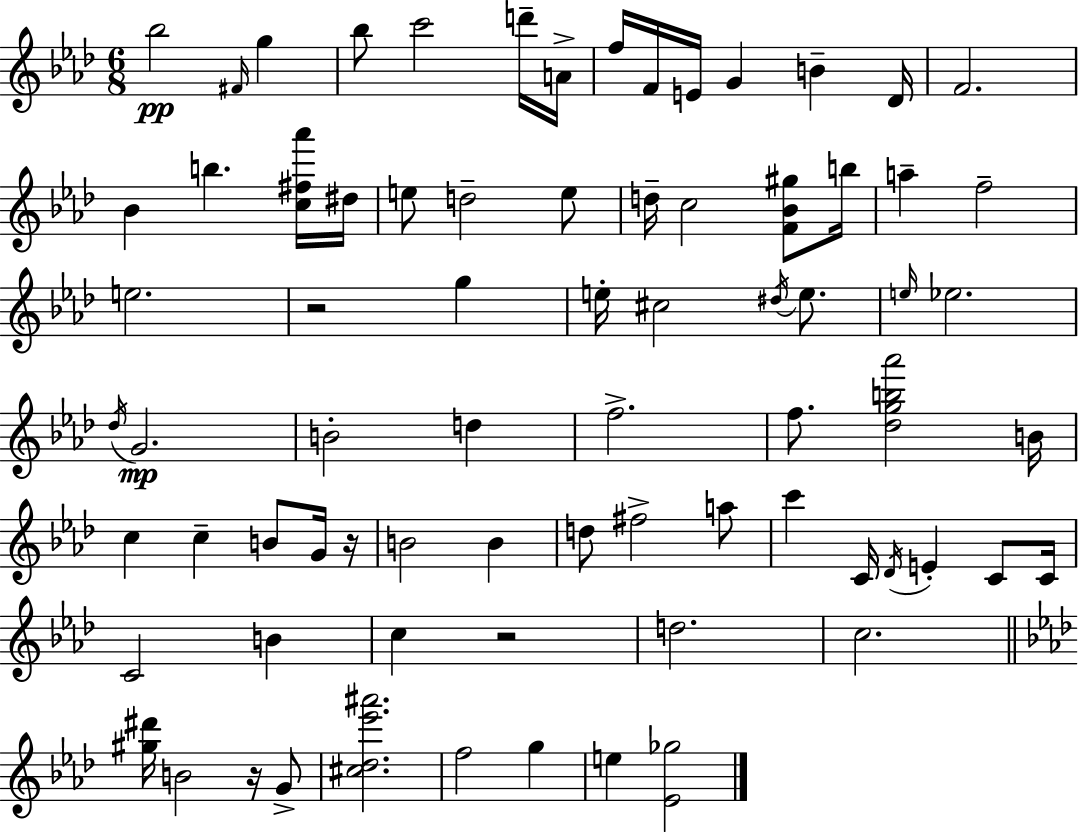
X:1
T:
M:6/8
L:1/8
K:Fm
!pp!b4 {^F/2} g2 | b c'4 !tenuto!=d'/2 !accent!=A/2 | f/2 F/2 =E/2 G2 !tenuto!=B2 D/2 | F6 |
B2 =b3 [c^fa']/2 ^d/2 | =e !tenuto!=d4 =e | !tenuto!=d/2 c4 [FB^g] =b/2 | !tenuto!=a2 !tenuto!f4 |
=e6 | z4 g2 | .=e/2 ^c4 {/^d/2} =e3/2 | {=e/2} _e6 |
{/d/2} !mp!G6 | .=B4 =d2 | !accent!f6 | f3/2 [dg=ba']4 =B/2 |
c2 !tenuto!c2 =B G/2 z/2 | =B4 =B2 | =d !accent!^f4 =a | c'2 C/2 {/D/2} .=E2 C C/2 |
C4 =B2 | c2 z4 | =d6 | c6 ||
K:Ab
[^g^d']/2 =B4 z/2 !accent!=G | [^cde'^a']6 | f4 g2 | =e2 [_E_g]4 |]